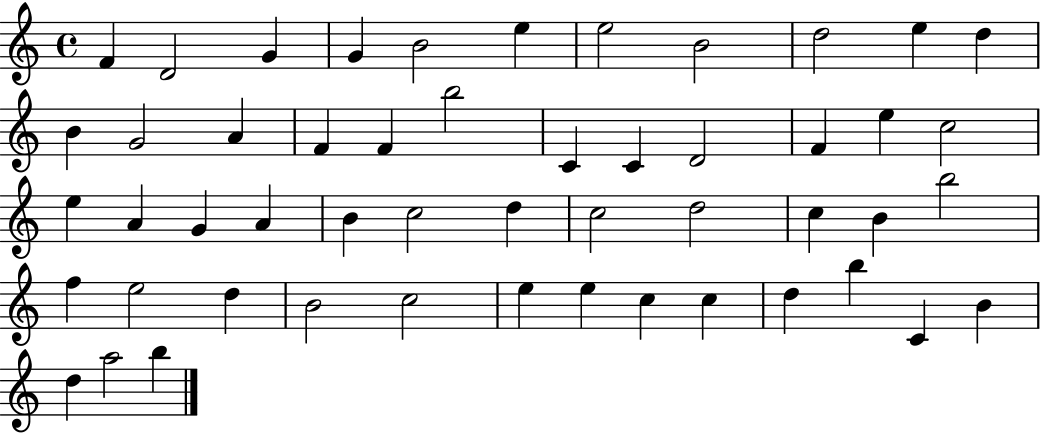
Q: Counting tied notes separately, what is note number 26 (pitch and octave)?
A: G4